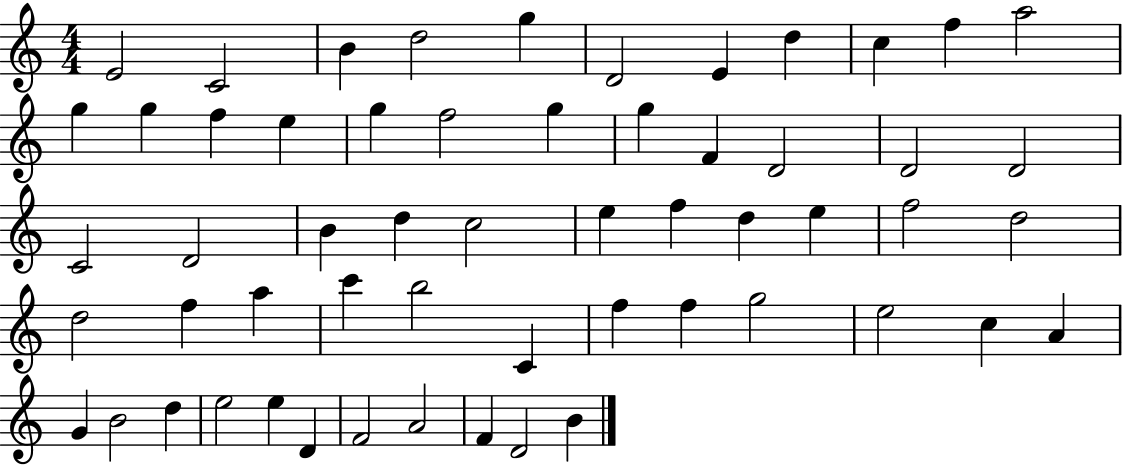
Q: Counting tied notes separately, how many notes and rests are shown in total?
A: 57